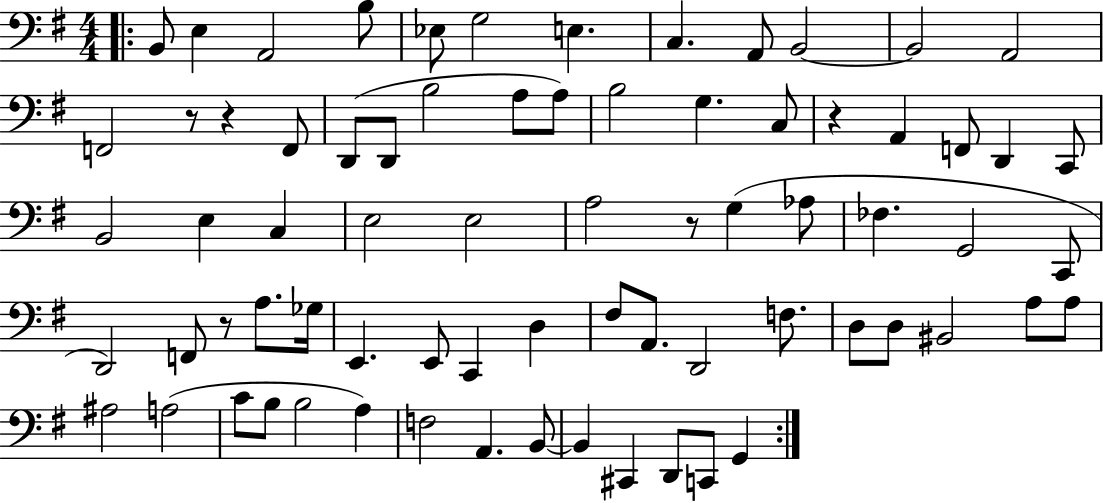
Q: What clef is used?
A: bass